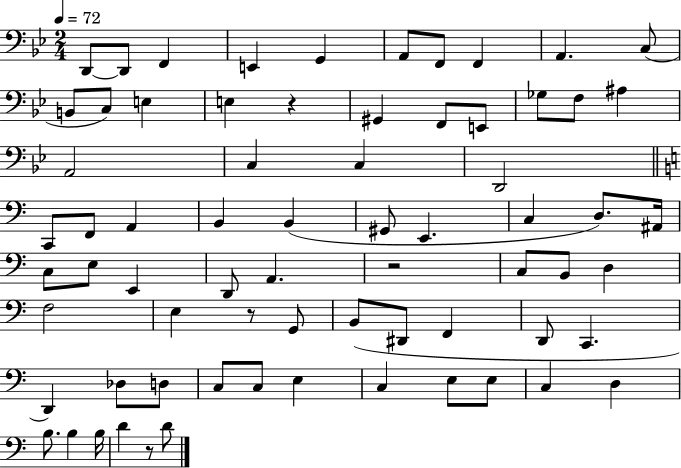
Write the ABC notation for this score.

X:1
T:
M:2/4
L:1/8
Q:1/4=72
K:Bb clef=bass
D,,- D,, F,,2 | =E,,2 G,,2 | A,, F,, F,,2 | A,,3 (C, |
=B,, C,) =E,2 | =E,2 z2 | ^G,,2 F,, =E,, | _G, F, ^A,2 |
A,,4 | C,2 C,2 | D,,4 ||
K:C clef=bass
C,, F,, A,,2 | B,,2 (B,,2 | ^G,, E,,3 | C,2 D,3/2) ^A,,/2 |
C, E, E,,2 | D,, A,,3 | z4 | C, B,, D,2 |
F,4 | E,2 z G,, | (B,, ^D,, F,,2 | D,, C,,3 |
D,,2) _D, =D, | C, C, E,2 | C,2 E, E, | C,2 D,2 |
B,3/2 B,2 B,/2 | D2 z D |]